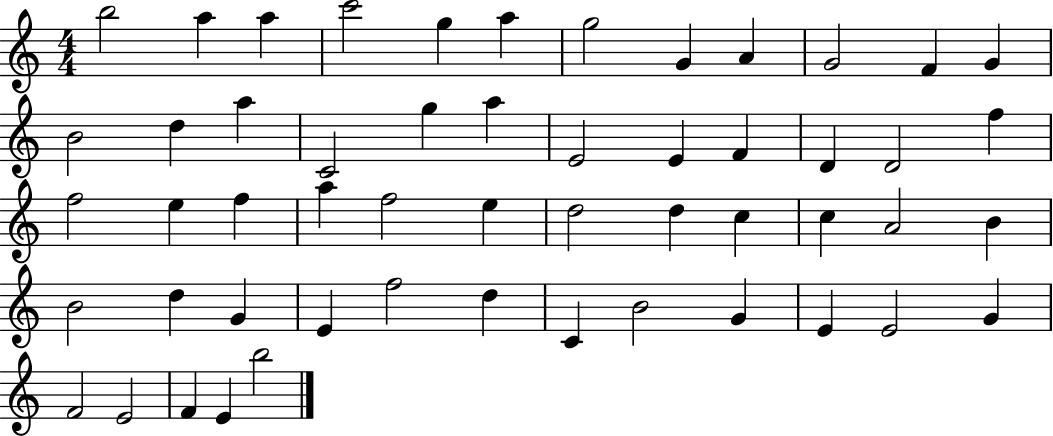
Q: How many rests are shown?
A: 0